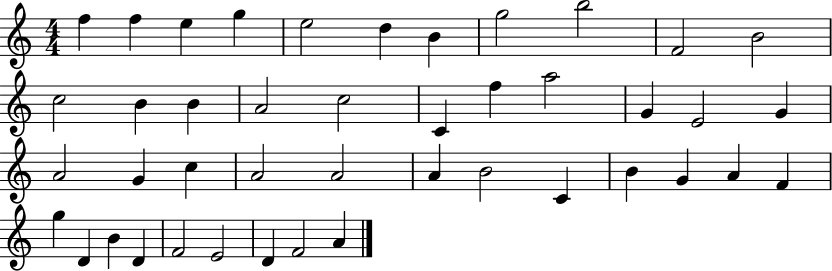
{
  \clef treble
  \numericTimeSignature
  \time 4/4
  \key c \major
  f''4 f''4 e''4 g''4 | e''2 d''4 b'4 | g''2 b''2 | f'2 b'2 | \break c''2 b'4 b'4 | a'2 c''2 | c'4 f''4 a''2 | g'4 e'2 g'4 | \break a'2 g'4 c''4 | a'2 a'2 | a'4 b'2 c'4 | b'4 g'4 a'4 f'4 | \break g''4 d'4 b'4 d'4 | f'2 e'2 | d'4 f'2 a'4 | \bar "|."
}